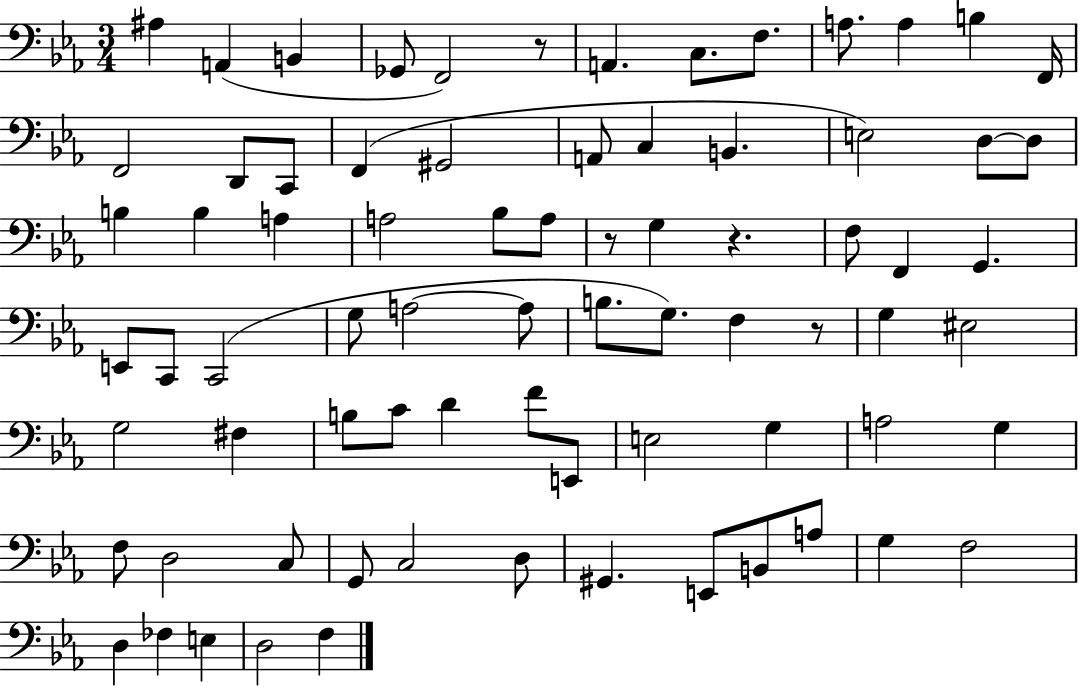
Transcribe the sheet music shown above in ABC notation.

X:1
T:
M:3/4
L:1/8
K:Eb clef=bass
^A,2 (=A,,2 =B,,2 | _G,, F,,4) z | =A,,3 C,3/2 F,3/2 | =A,3/2 =A,2 =B,2 F,,/2 |
F,,4 D,, C,, | (F,,2 ^G,,4 | =A,, C,2 =B,,3 | =E,4) D,- D, |
=B,2 =B,2 =A,2 | =A,4 B, =A, | z G,2 z3 | F, F,,2 G,,3 |
=E,, C,, (C,,4 | G, =A,4- =A, | =B,3/2 G,3/2) F,2 z | G,2 ^E,4 |
G,4 ^F,2 | =B, C D2 F =E,, | =E,4 G,2 | =A,4 G,2 |
F, D,4 C, | G,, C,4 D, | ^G,,3 =E,, =B,, =A, | G,2 F,4 |
D,2 _F,2 =E,2 | D,4 F,2 |]